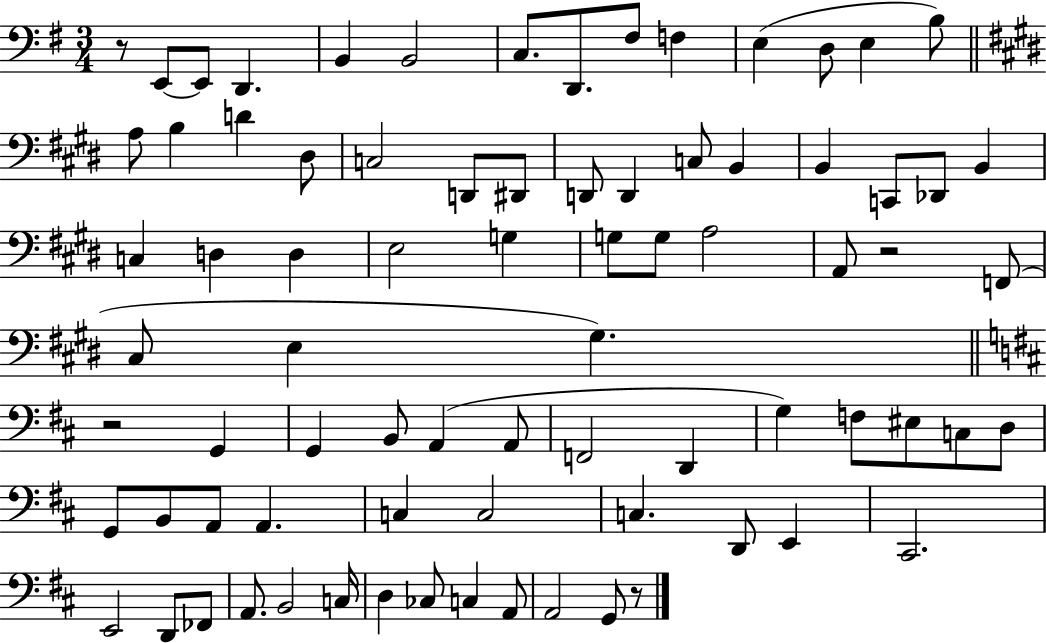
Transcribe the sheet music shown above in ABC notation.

X:1
T:
M:3/4
L:1/8
K:G clef=bass
z E,,- E,, D,,3 | B,,2 B,,4 | C,3/2 D,,3/2 F, =F,2 | (E,2 D, E,2 B,) ||
K:E clef=bass
A, B,2 =D2 ^D, | =C,4 =D,, ^D,, | =D,, =D,,2 =C, B,,2 | B,,2 =C,, _D,, B,,2 |
=C,2 =D,2 =D,2 | E,4 =G,2 | =G, =G, A,4 | A,, z4 (=F,, |
C, E,2 G,3) ||
K:D clef=bass
z4 G,,2 | G,,2 B,, (A,,2 A,, | =F,,4 D,,2 | G,2) =F, ^E, =C, D, |
G,, B,, A,, A,,3 | =C,2 =C,4 | =C,3 D,, E,,2 | C,,6 |
E,,4 D,, _F,, | A,,3/2 B,,4 =C,/2 | D,2 _C, =C,2 A,, | A,,4 G,, z |]